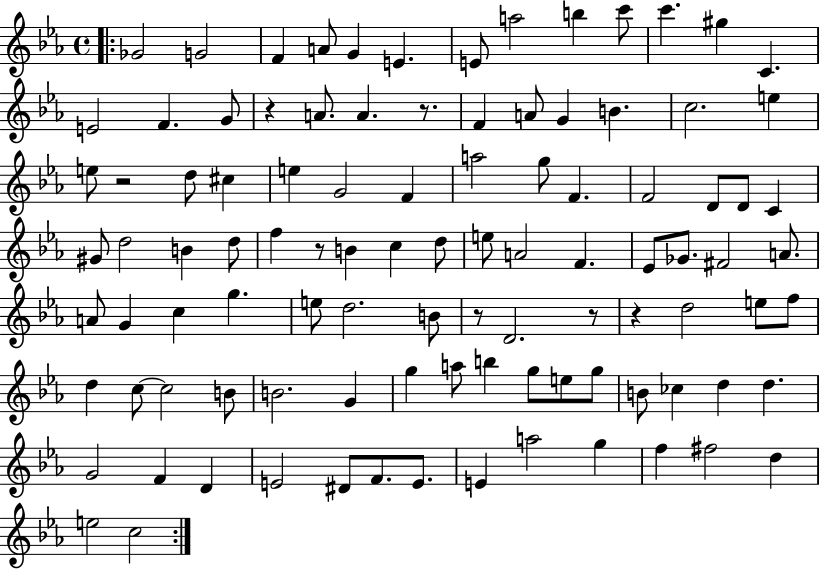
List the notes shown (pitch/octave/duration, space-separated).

Gb4/h G4/h F4/q A4/e G4/q E4/q. E4/e A5/h B5/q C6/e C6/q. G#5/q C4/q. E4/h F4/q. G4/e R/q A4/e. A4/q. R/e. F4/q A4/e G4/q B4/q. C5/h. E5/q E5/e R/h D5/e C#5/q E5/q G4/h F4/q A5/h G5/e F4/q. F4/h D4/e D4/e C4/q G#4/e D5/h B4/q D5/e F5/q R/e B4/q C5/q D5/e E5/e A4/h F4/q. Eb4/e Gb4/e. F#4/h A4/e. A4/e G4/q C5/q G5/q. E5/e D5/h. B4/e R/e D4/h. R/e R/q D5/h E5/e F5/e D5/q C5/e C5/h B4/e B4/h. G4/q G5/q A5/e B5/q G5/e E5/e G5/e B4/e Cb5/q D5/q D5/q. G4/h F4/q D4/q E4/h D#4/e F4/e. E4/e. E4/q A5/h G5/q F5/q F#5/h D5/q E5/h C5/h